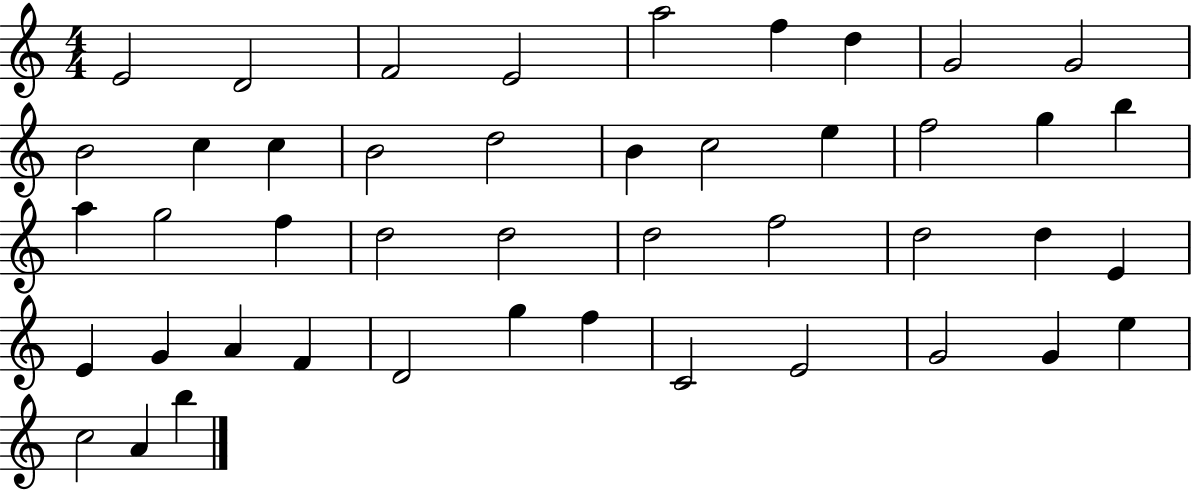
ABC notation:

X:1
T:
M:4/4
L:1/8
K:C
E4 D4 | F4 E4 | a4 f2 d2 | G4 G4 |
B4 c2 c2 | B4 d4 | B2 c4 e2 | f4 g2 b2 |
a2 g4 f2 | d4 d4 | d4 f4 | d4 d2 E2 |
E2 G2 A2 F2 | D4 g2 f2 | C4 E4 | G4 G2 e2 |
c4 A2 b2 |]